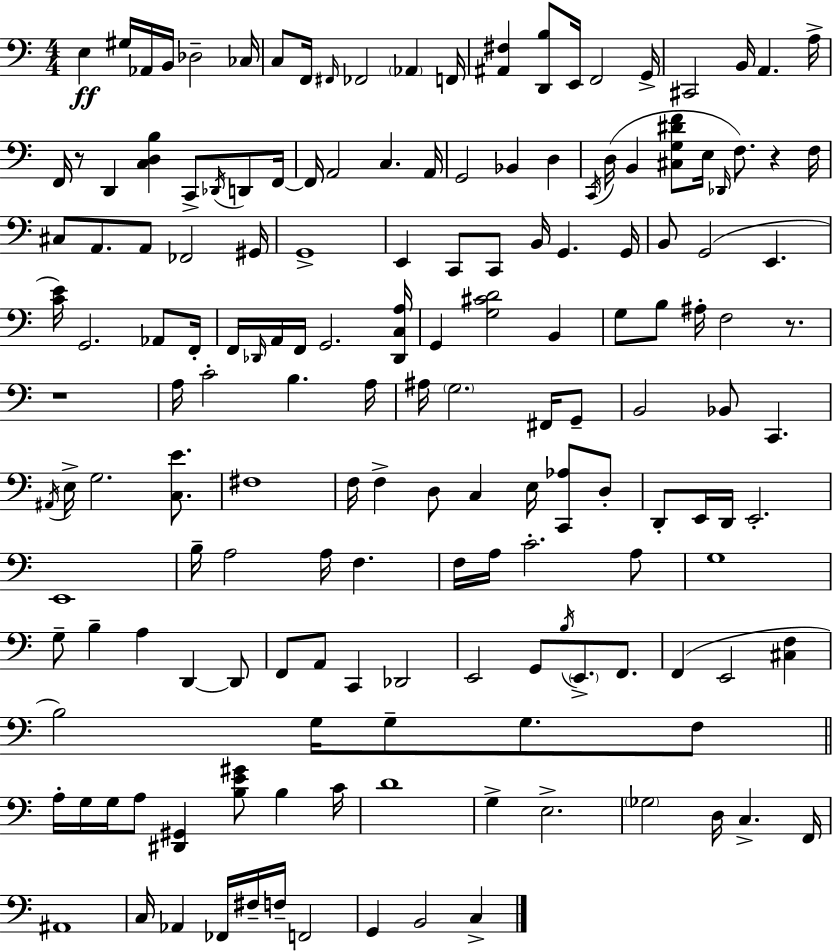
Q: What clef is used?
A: bass